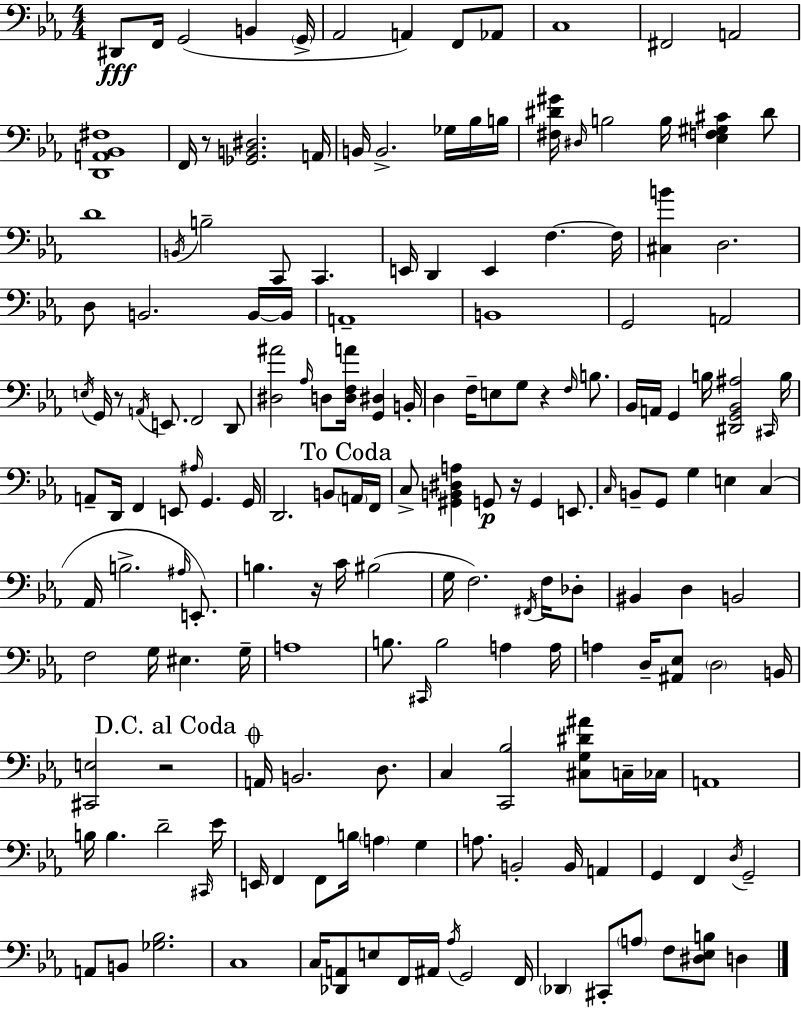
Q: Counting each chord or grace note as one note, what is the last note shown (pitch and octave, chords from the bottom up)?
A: D3